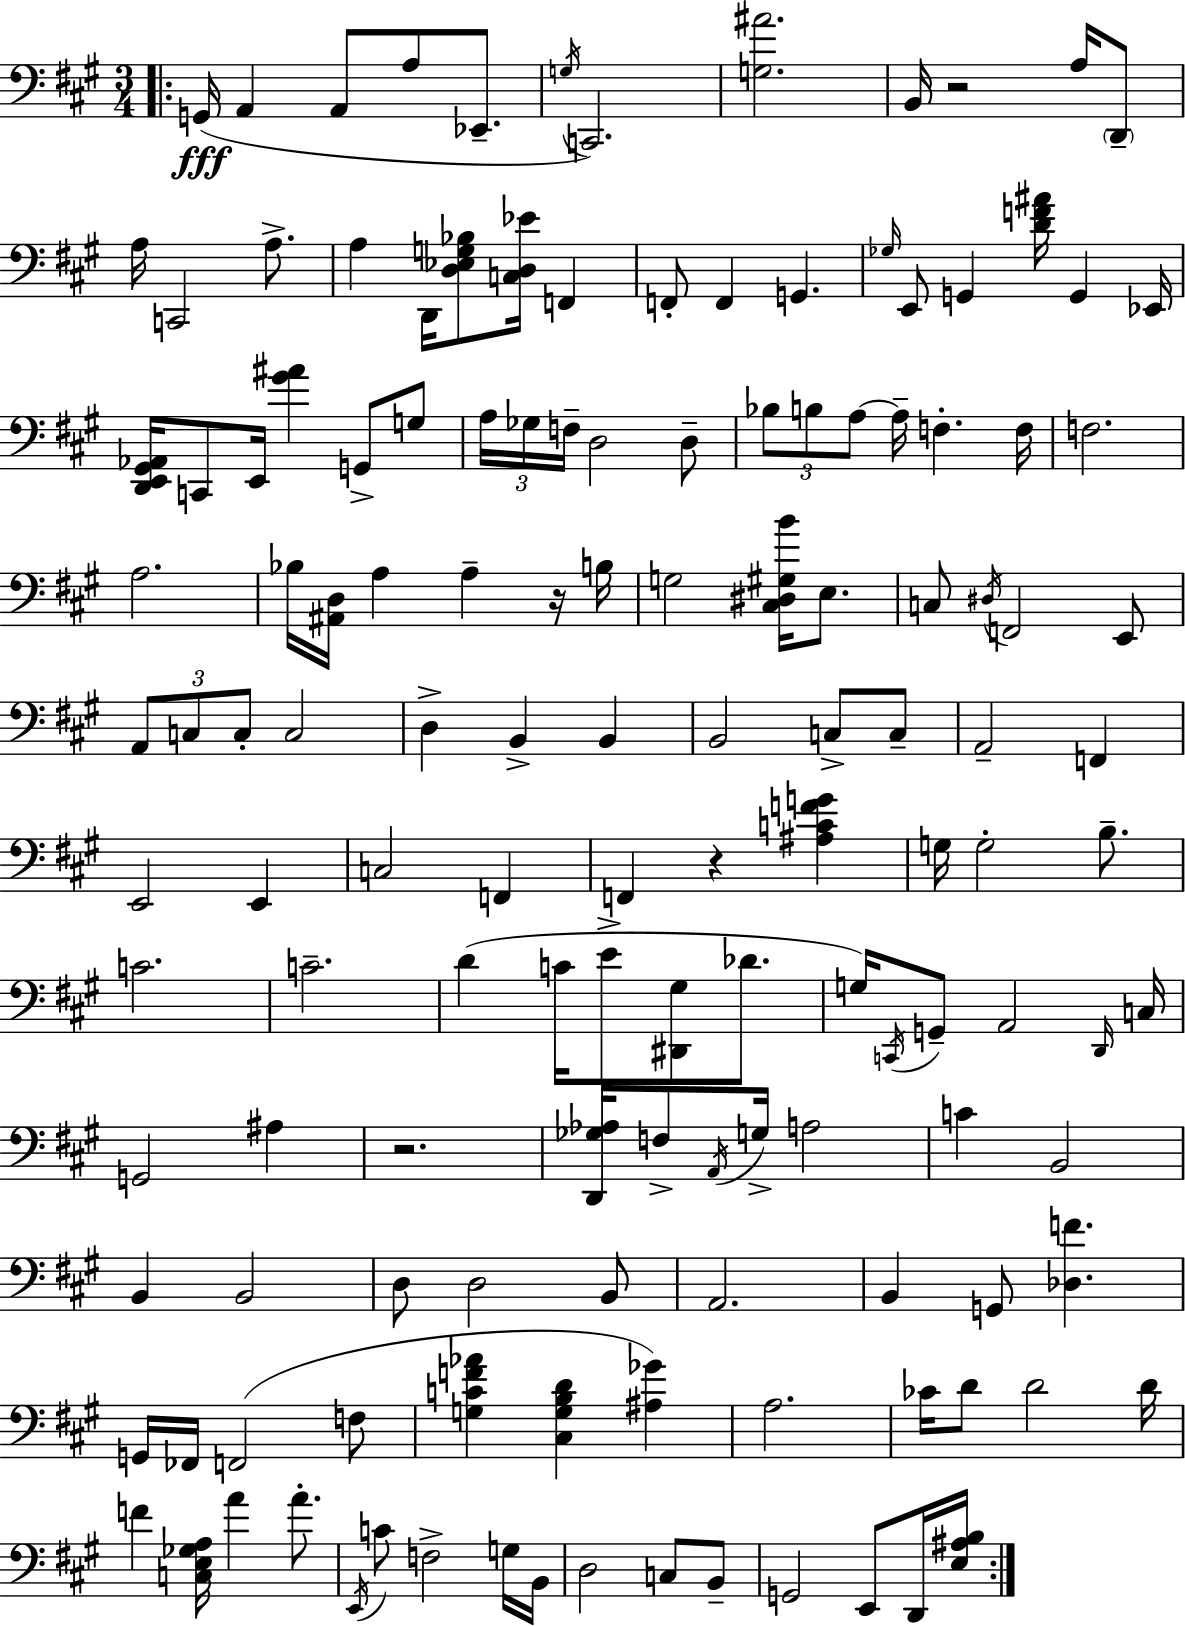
X:1
T:
M:3/4
L:1/8
K:A clef=bass
|: (!fff!=G,,/2 A,,2 A,, A, !tenuto!_E,,3/2 | {/=G,/2} =C,,6) | [=G,^A]6 | B,,/2 z4 A,/2 !tenuto!D,, |
A,/2 =C,,4 !accent!A,3/2 | A,2 D,,/2 [D,_E,=G,_B,] [=C,D,_E]/2 =F,,2 | .=F,, =F,,2 =G,,3 | {_G,/2} E,, =G,,2 [D=F^A]/2 =G,,2 _E,,/2 |
[D,,E,,G,,_A,,]/2 =C,, E,,/2 [G^A]2 !accent!=G,, =G, | (3A,/2 _G,/2 !tenuto!=F,/2 D,4 !tenuto!D, | (3_B, =B, A,- !tenuto!A,/2 .=F,3 =F,/2 | =F,6 |
A,6 | _B,/2 [^A,,D,]/2 =A,2 !tenuto!=A,2 z/2 =B,/2 | =G,4 [C,^D,^G,B]/2 E,3/2 | =C, {/^D,/2} =F,,4 E,, |
(3A,, =C, .=C, =C,4 | !accent!D,2 !accent!B,,2 B,,2 | B,,4 !accent!=C, !tenuto!=C, | !tenuto!A,,4 =F,,2 |
E,,4 E,,2 | =C,4 =F,,2 | =F,,2 z2 [^A,=C=F=G]2 | =G,/2 .=G,4 !tenuto!B,3/2 |
=C6 | !tenuto!=C6 | (D2 =C/2 !accent!E [^D,,G,] _D3/2 | =G,/2) {/=C,,/2} !tenuto!=G,, A,,4 {D,,/2} =C,/2 |
=G,,4 ^A,2 | z6 | [D,,_G,_A,]/2 !accent!=F, {/=A,,/2} !accent!=G,/2 =A,4 | =C2 B,,4 |
B,,2 B,,4 | D, D,4 B,, | A,,6 | B,,2 =G,, [_D,=F]3 |
=G,,/2 _F,,/2 (=F,,4 =F, | [=G,=C=F_A]2 [^C,=G,B,D]2 [^A,_G]2) | A,6 | _C/2 D D4 D/2 |
=F2 [=C,E,_G,A,]/2 A2 .A3/2 | {/E,,/2} =C !accent!=F,4 =G,/2 B,,/2 | D,4 =C, !tenuto!B,, | =G,,4 E,, D,,/2 [E,^A,B,]/2 :|